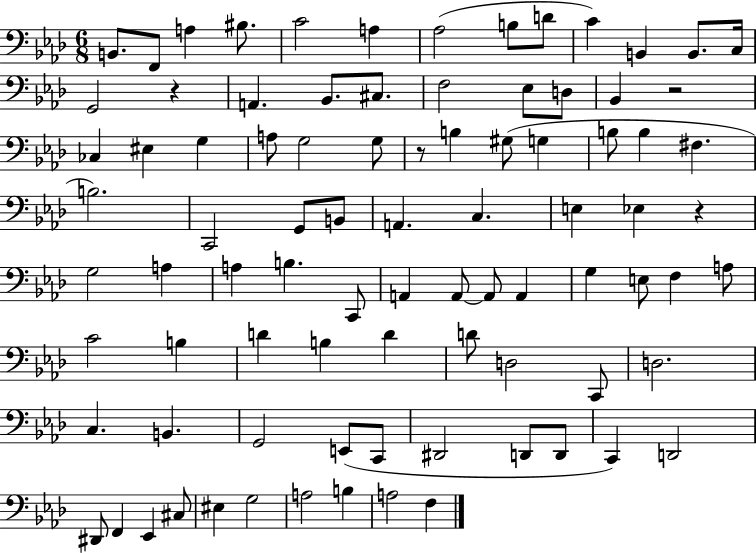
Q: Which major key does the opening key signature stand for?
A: Ab major